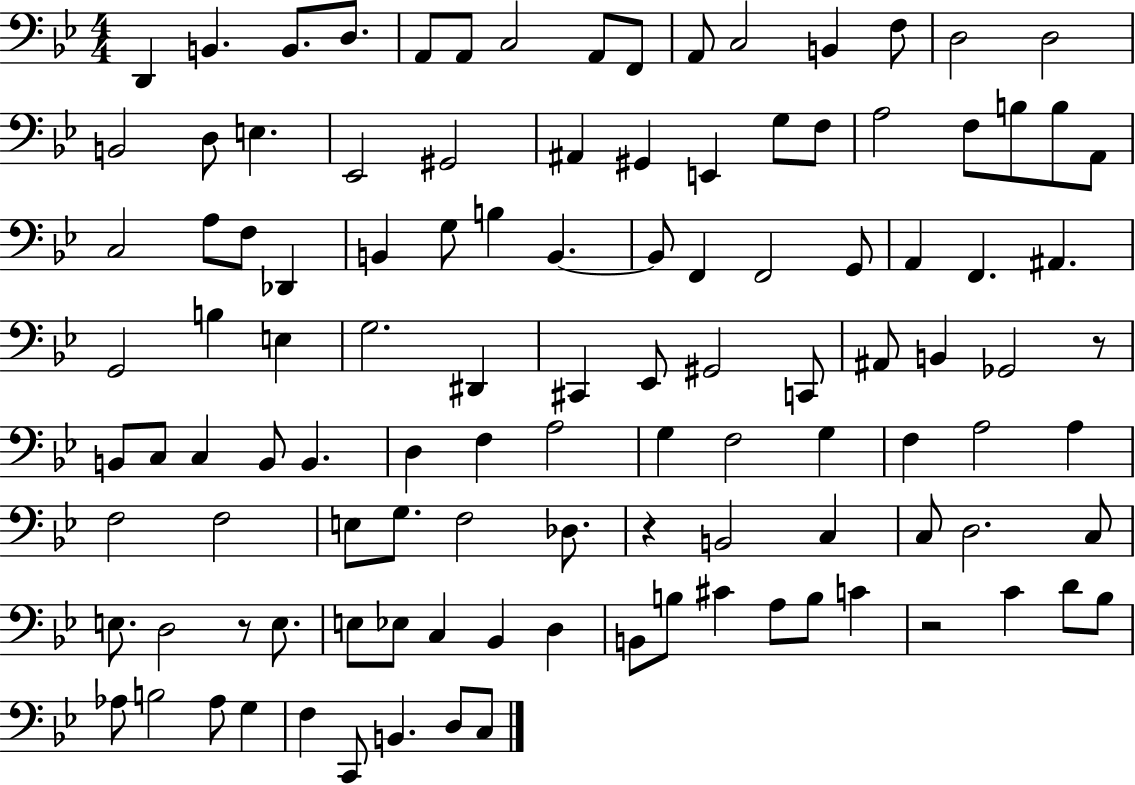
X:1
T:
M:4/4
L:1/8
K:Bb clef=bass
D,,2 =B,,3 =B,,3/2 D,3/2 | A,, A,, C,4 A,, F,, | A,, C,4 =B,,2 F, | D,4 D,4 |
=B,,4 D, =E,3 | E,,4 ^G,,4 | ^A,,2 ^G,,2 =E,,2 =G, F, | A,4 F, =B, =B, A,, |
C,4 A, F, _D,,2 | =B,,2 G, =B,2 =B,,3- | =B,, F,,2 F,,4 G,, | A,,2 F,,3 ^A,,3 |
G,,4 =B,2 =E,2 | G,6 ^D,,2 | ^C,,2 E,, ^G,,4 =C,, | ^A,, =B,,2 _G,,4 z |
=B,, C, C,2 =B,, =B,,3 | D,2 F,2 A,4 | G,2 F,4 G,2 | F,2 A,4 A,2 |
F,4 F,4 | =E, G,3/2 F,4 _D,3/2 | z2 =B,,4 C,2 | C, D,6 C, |
=E,3/2 D,4 z =E,3/2 | =E, _E, C,2 B,,2 D,2 | =B,, =B, ^C2 A, =B, =C2 | z4 C2 D B, |
_A, =B,4 _A, G,2 | F,2 C,, =B,,3 D, C, |]